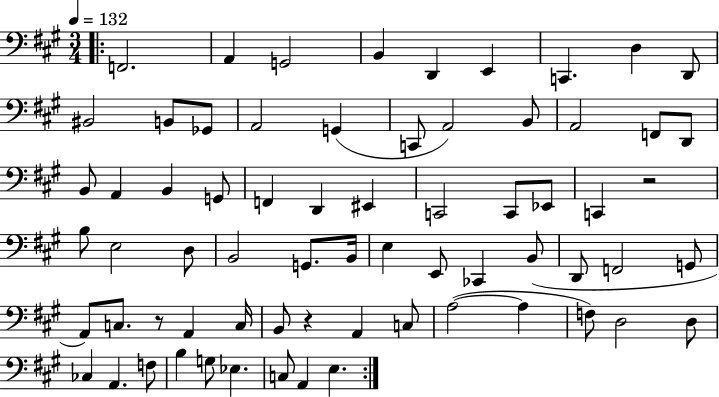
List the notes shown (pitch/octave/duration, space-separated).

F2/h. A2/q G2/h B2/q D2/q E2/q C2/q. D3/q D2/e B#2/h B2/e Gb2/e A2/h G2/q C2/e A2/h B2/e A2/h F2/e D2/e B2/e A2/q B2/q G2/e F2/q D2/q E#2/q C2/h C2/e Eb2/e C2/q R/h B3/e E3/h D3/e B2/h G2/e. B2/s E3/q E2/e Cb2/q B2/e D2/e F2/h G2/e A2/e C3/e. R/e A2/q C3/s B2/e R/q A2/q C3/e A3/h A3/q F3/e D3/h D3/e Cb3/q A2/q. F3/e B3/q G3/e Eb3/q. C3/e A2/q E3/q.